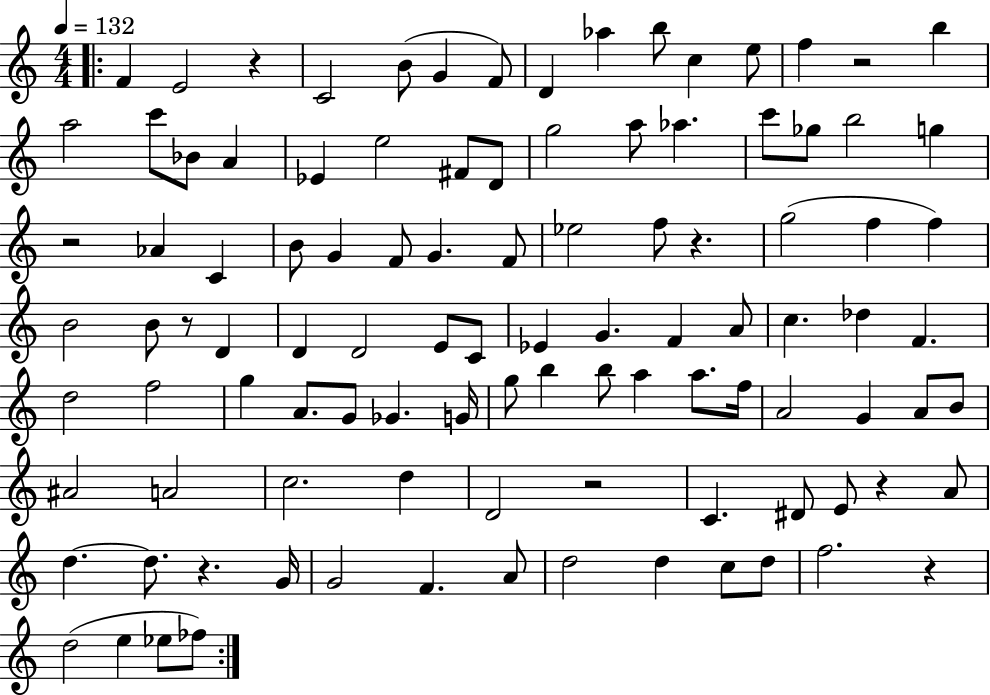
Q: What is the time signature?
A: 4/4